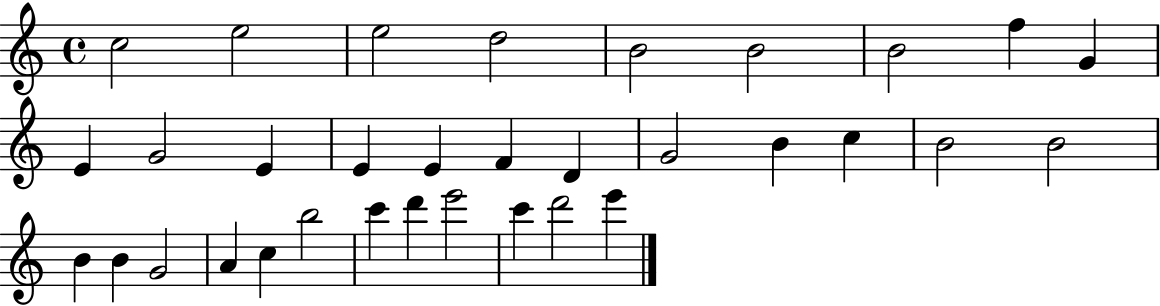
C5/h E5/h E5/h D5/h B4/h B4/h B4/h F5/q G4/q E4/q G4/h E4/q E4/q E4/q F4/q D4/q G4/h B4/q C5/q B4/h B4/h B4/q B4/q G4/h A4/q C5/q B5/h C6/q D6/q E6/h C6/q D6/h E6/q